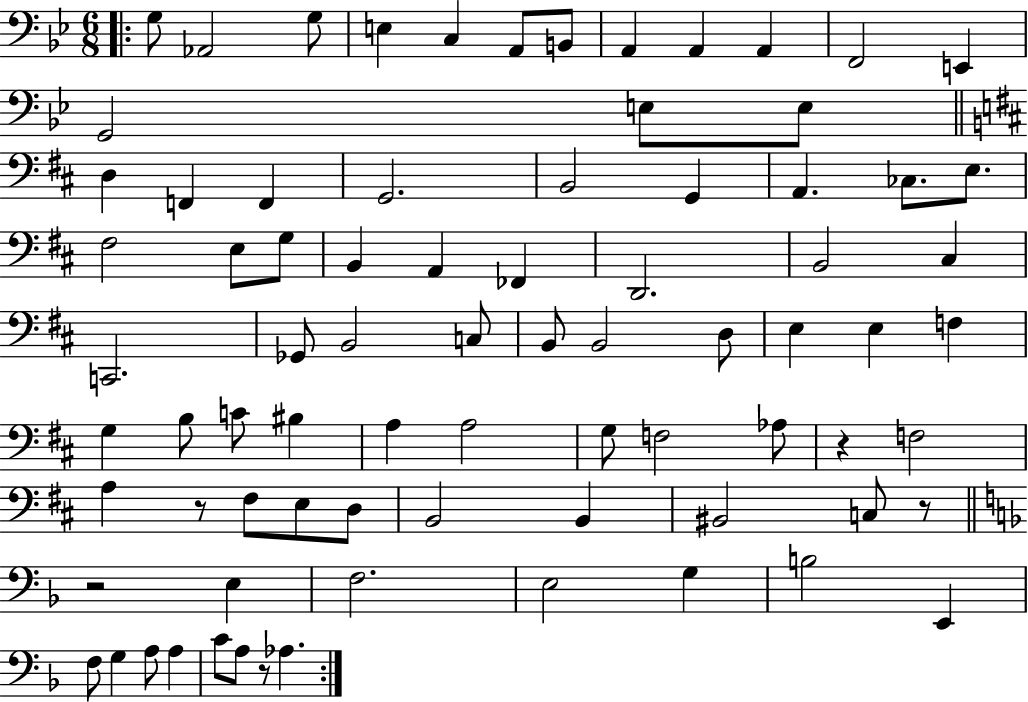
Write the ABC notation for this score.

X:1
T:
M:6/8
L:1/8
K:Bb clef=bass
|: G, _A,,4 G, | =E,2 C,2 A,, =B,, | A,,2 A,,2 A,,2 | F,,4 =E,,2 |
G,,4 =E, =E, ||
K:D clef=bass
D,2 =F,,2 =F,,2 | G,,6 | B,,4 G,,2 | A,,3 _C,3/2 E,3/2 |
F,4 E, G, | B,,2 A,,2 _F,,2 | D,,6 | B,,4 C,2 |
=C,,6 | _G,, B,,4 =C, | B,, B,,4 D, | E,2 E,2 =F,2 |
G,2 B, =C ^B,2 | A,2 A,4 | G, =F,4 _A, | z2 =F,4 |
A,2 z F, E, D, | B,,4 B,,2 | ^B,,4 =C, z ||
K:F clef=bass
z4 E,2 | F,6 | E,4 G,2 | =B,4 E,,2 |
F, G,2 A, A,2 | C A, z _A,3 :|